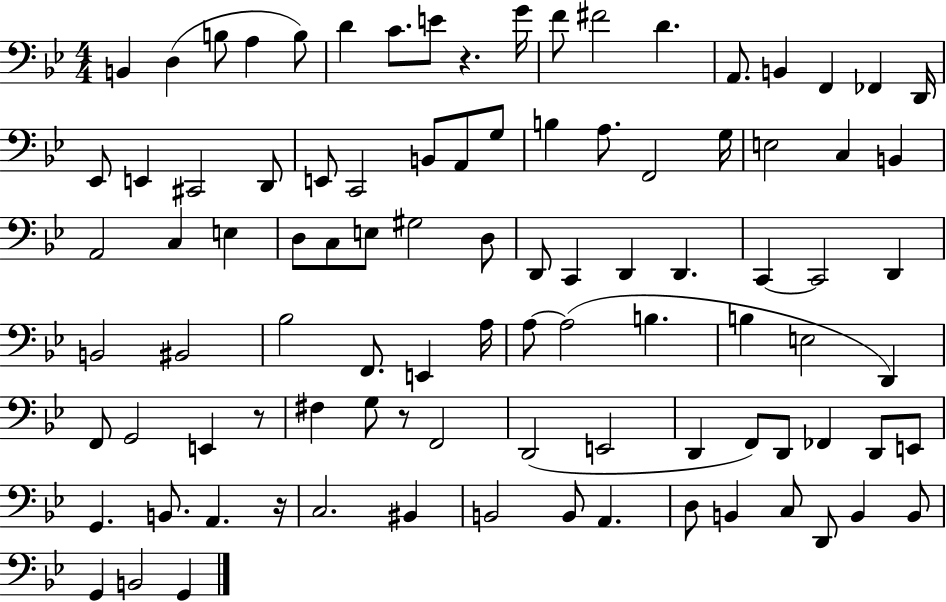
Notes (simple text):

B2/q D3/q B3/e A3/q B3/e D4/q C4/e. E4/e R/q. G4/s F4/e F#4/h D4/q. A2/e. B2/q F2/q Fb2/q D2/s Eb2/e E2/q C#2/h D2/e E2/e C2/h B2/e A2/e G3/e B3/q A3/e. F2/h G3/s E3/h C3/q B2/q A2/h C3/q E3/q D3/e C3/e E3/e G#3/h D3/e D2/e C2/q D2/q D2/q. C2/q C2/h D2/q B2/h B#2/h Bb3/h F2/e. E2/q A3/s A3/e A3/h B3/q. B3/q E3/h D2/q F2/e G2/h E2/q R/e F#3/q G3/e R/e F2/h D2/h E2/h D2/q F2/e D2/e Fb2/q D2/e E2/e G2/q. B2/e. A2/q. R/s C3/h. B#2/q B2/h B2/e A2/q. D3/e B2/q C3/e D2/e B2/q B2/e G2/q B2/h G2/q